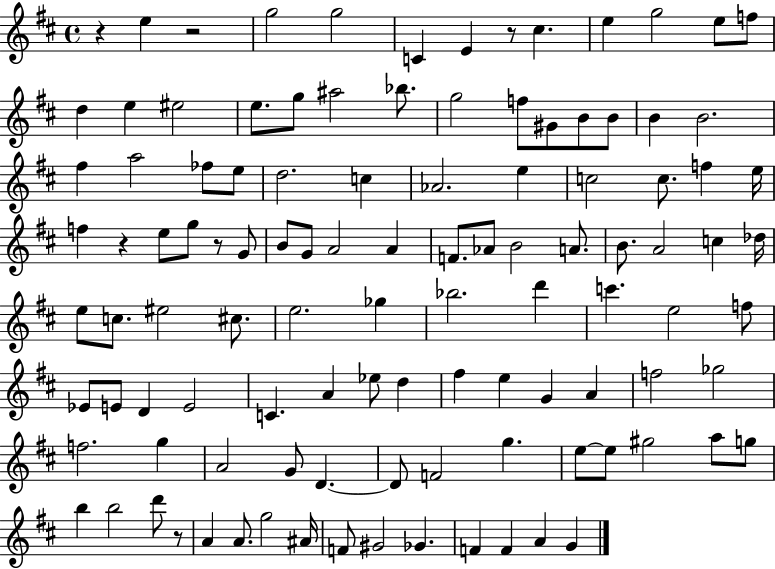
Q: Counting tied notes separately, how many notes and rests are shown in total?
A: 110